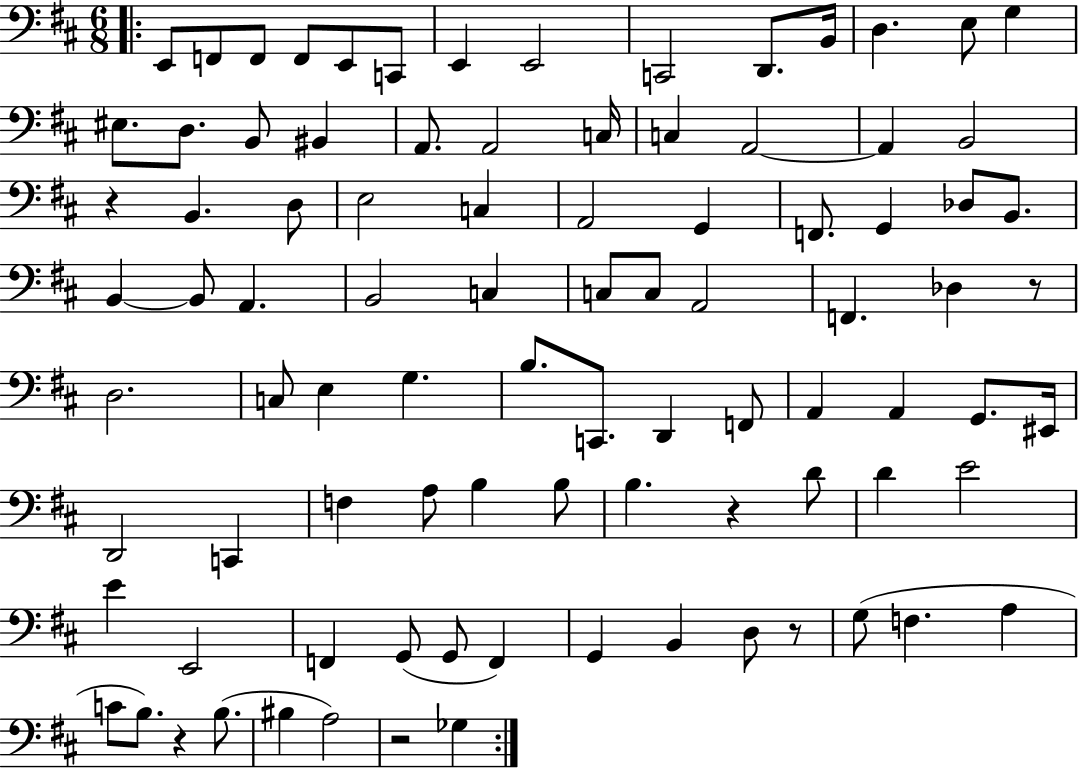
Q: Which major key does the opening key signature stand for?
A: D major